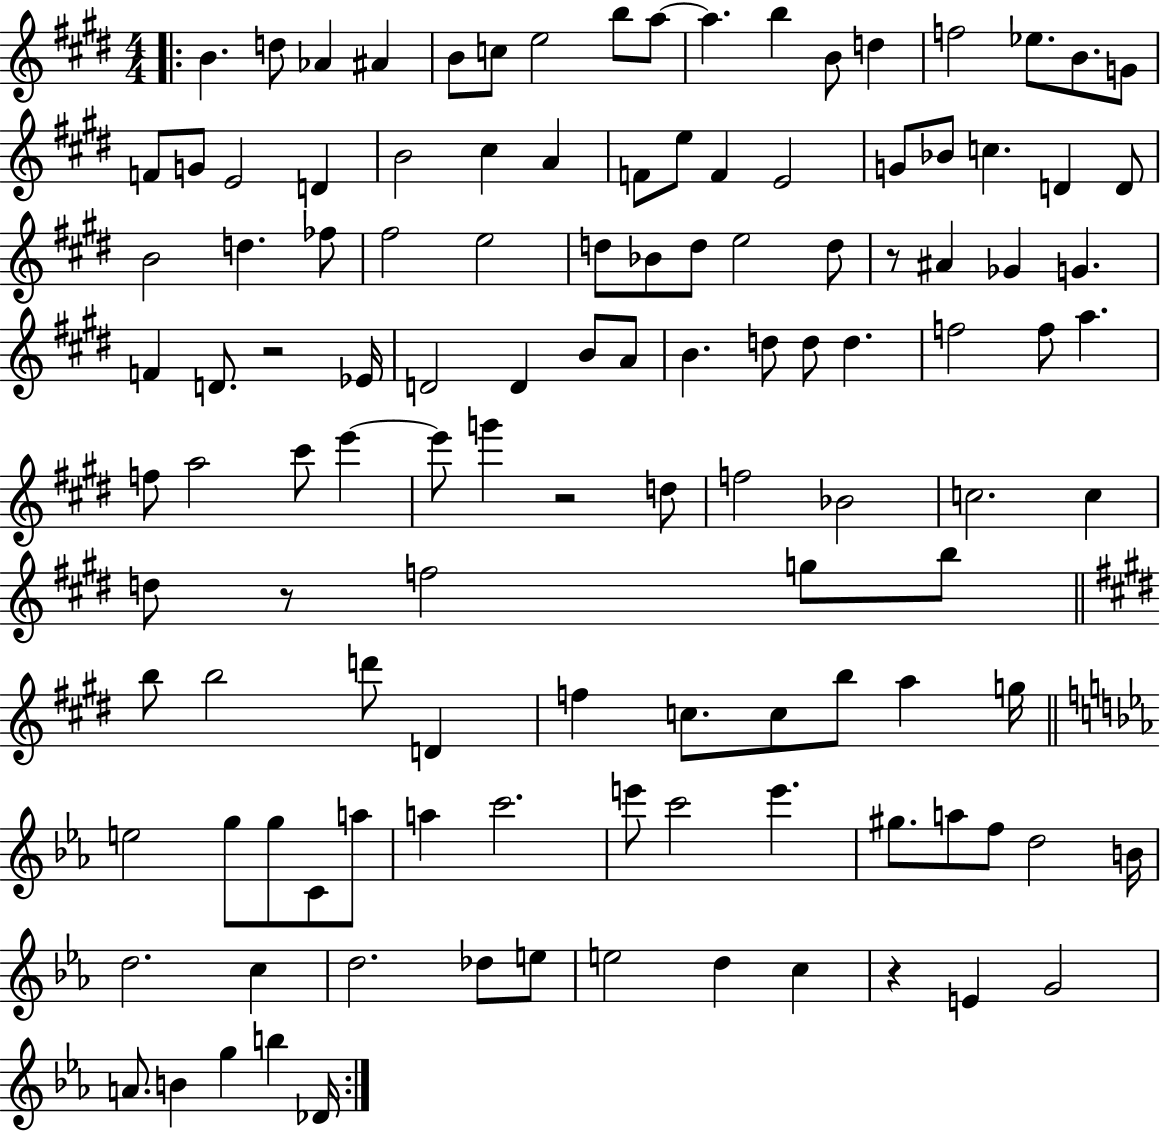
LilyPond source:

{
  \clef treble
  \numericTimeSignature
  \time 4/4
  \key e \major
  \repeat volta 2 { \bar ".|:" b'4. d''8 aes'4 ais'4 | b'8 c''8 e''2 b''8 a''8~ | a''4. b''4 b'8 d''4 | f''2 ees''8. b'8. g'8 | \break f'8 g'8 e'2 d'4 | b'2 cis''4 a'4 | f'8 e''8 f'4 e'2 | g'8 bes'8 c''4. d'4 d'8 | \break b'2 d''4. fes''8 | fis''2 e''2 | d''8 bes'8 d''8 e''2 d''8 | r8 ais'4 ges'4 g'4. | \break f'4 d'8. r2 ees'16 | d'2 d'4 b'8 a'8 | b'4. d''8 d''8 d''4. | f''2 f''8 a''4. | \break f''8 a''2 cis'''8 e'''4~ | e'''8 g'''4 r2 d''8 | f''2 bes'2 | c''2. c''4 | \break d''8 r8 f''2 g''8 b''8 | \bar "||" \break \key e \major b''8 b''2 d'''8 d'4 | f''4 c''8. c''8 b''8 a''4 g''16 | \bar "||" \break \key ees \major e''2 g''8 g''8 c'8 a''8 | a''4 c'''2. | e'''8 c'''2 e'''4. | gis''8. a''8 f''8 d''2 b'16 | \break d''2. c''4 | d''2. des''8 e''8 | e''2 d''4 c''4 | r4 e'4 g'2 | \break a'8. b'4 g''4 b''4 des'16 | }
}